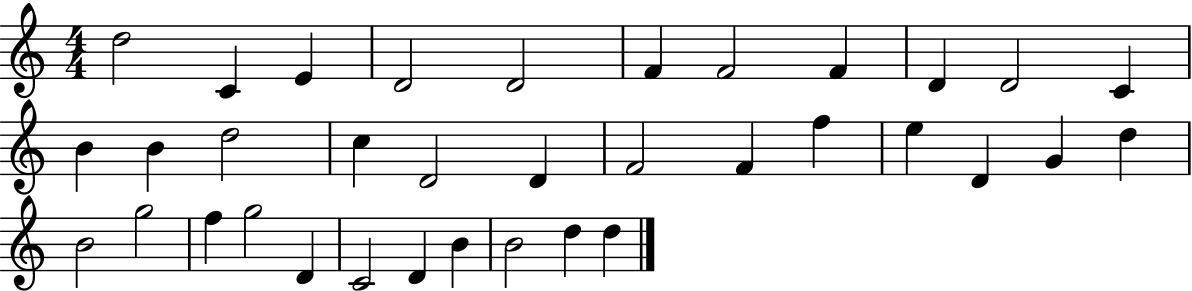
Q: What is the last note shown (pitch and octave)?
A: D5